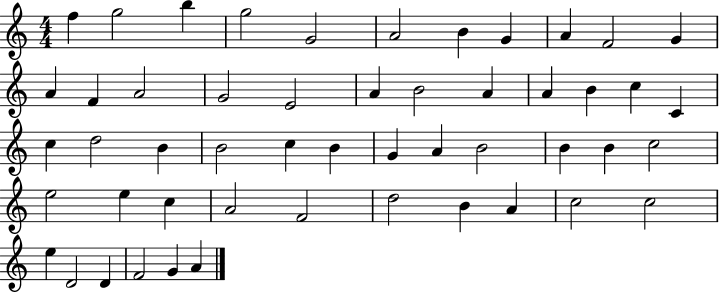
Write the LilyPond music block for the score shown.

{
  \clef treble
  \numericTimeSignature
  \time 4/4
  \key c \major
  f''4 g''2 b''4 | g''2 g'2 | a'2 b'4 g'4 | a'4 f'2 g'4 | \break a'4 f'4 a'2 | g'2 e'2 | a'4 b'2 a'4 | a'4 b'4 c''4 c'4 | \break c''4 d''2 b'4 | b'2 c''4 b'4 | g'4 a'4 b'2 | b'4 b'4 c''2 | \break e''2 e''4 c''4 | a'2 f'2 | d''2 b'4 a'4 | c''2 c''2 | \break e''4 d'2 d'4 | f'2 g'4 a'4 | \bar "|."
}